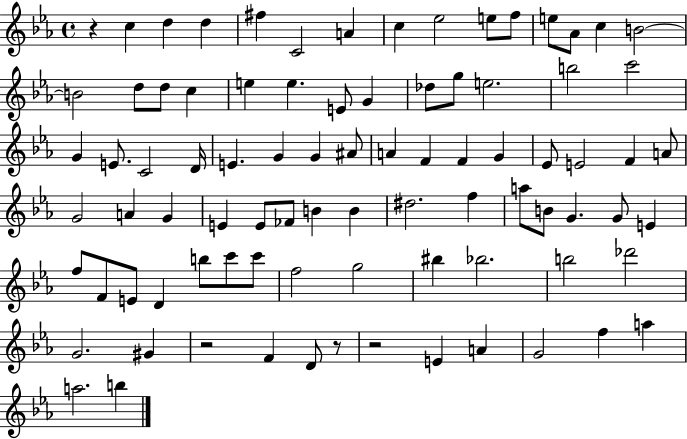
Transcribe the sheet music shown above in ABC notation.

X:1
T:
M:C
L:1/8
K:Eb
z2 c2 d2 d2 | ^f2 C4 =A2 | c2 e4 =e f | =e A c2 =B4- |
=B4 d d c2 | =e2 =e3 =E G2 | _d g =e6 | =b4 c'4 |
G2 =E3/2 C4 D/2 | =E3 G2 G2 ^A | =A2 F2 F2 G2 | E =E4 F2 =A |
G4 =A2 G2 | =E2 =E _F =B2 =B2 | ^d6 f2 | =a =B G3 G =E2 |
f F =E D2 =b c' c' | f4 g4 | ^b2 _b6 | =b4 _d'4 |
G6 ^G2 | z4 F2 D z | z4 =E2 =A2 | G4 f2 =a2 |
=a6 =b2 |]